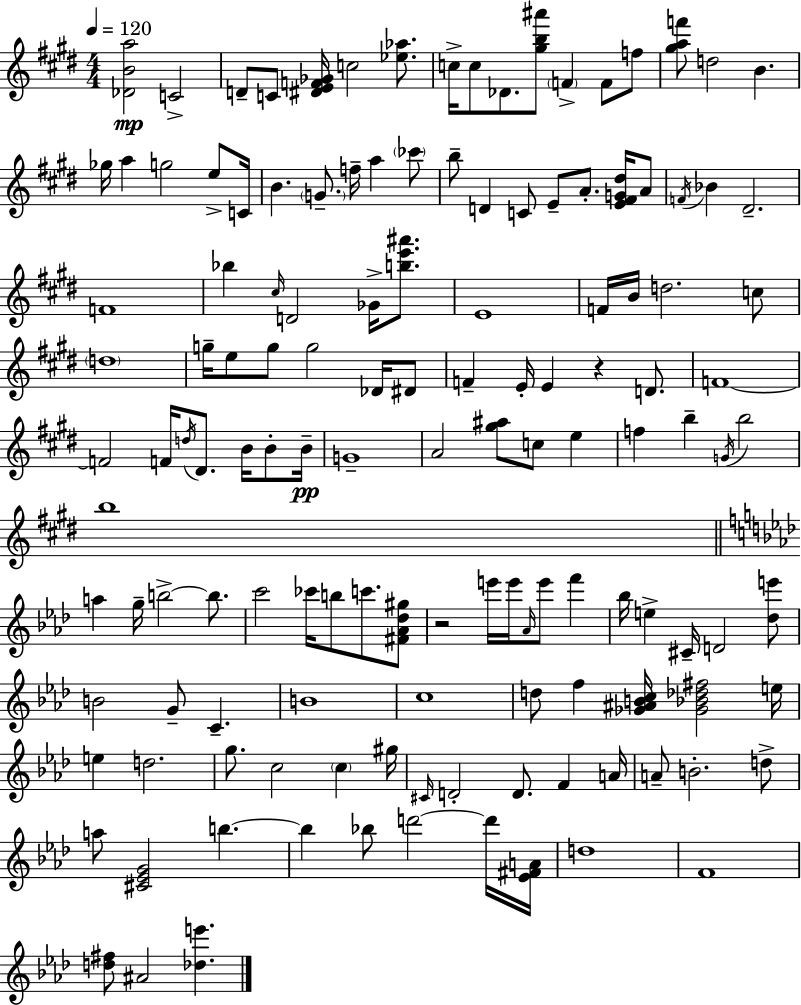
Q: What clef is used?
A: treble